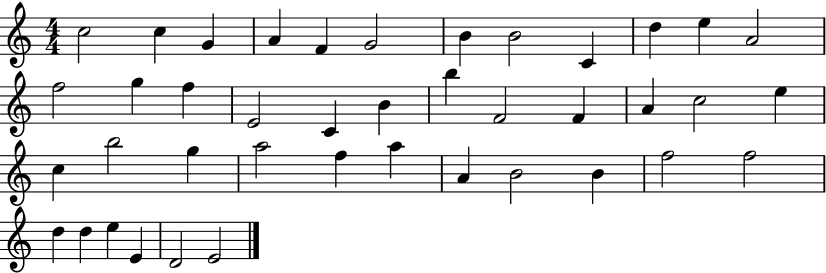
X:1
T:
M:4/4
L:1/8
K:C
c4 c2 G2 | A2 F2 G4 | B2 B4 C2 | d2 e2 A4 |
f4 g2 f2 | E4 C2 B2 | b2 F4 F2 | A2 c4 e2 |
c2 b4 g2 | a4 f2 a2 | A2 B4 B2 | f4 f4 |
d2 d2 e2 E2 | D4 E4 |]